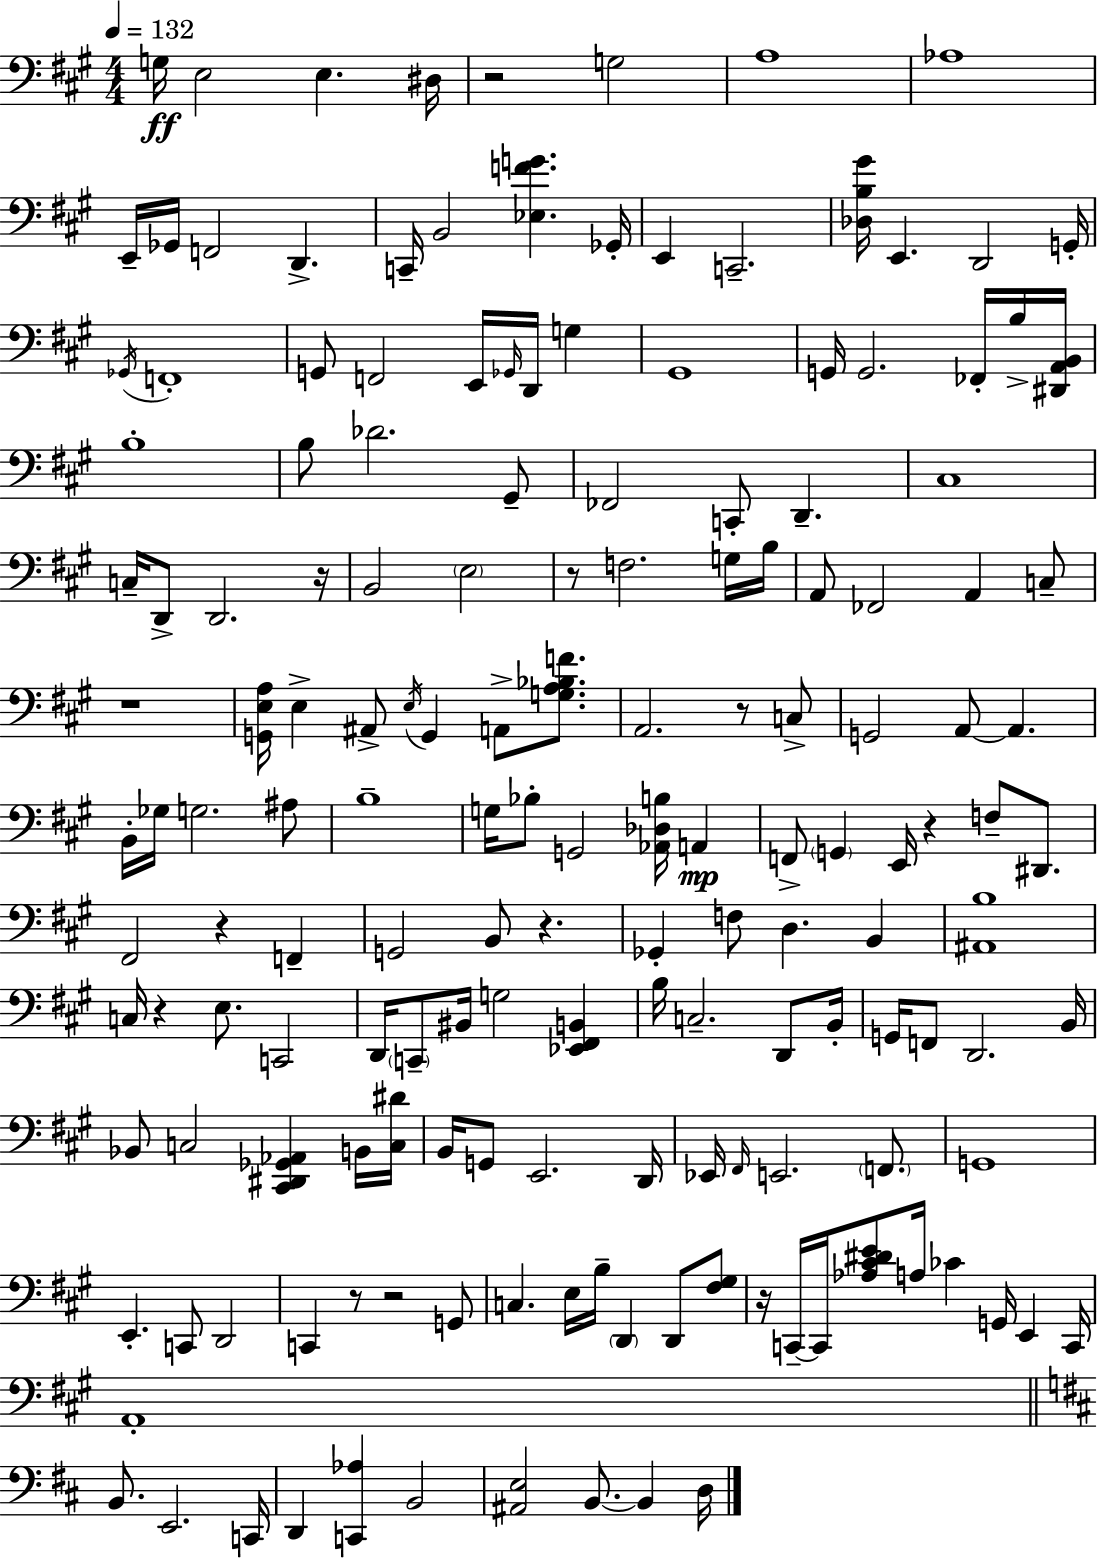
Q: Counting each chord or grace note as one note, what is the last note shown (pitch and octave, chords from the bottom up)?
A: D3